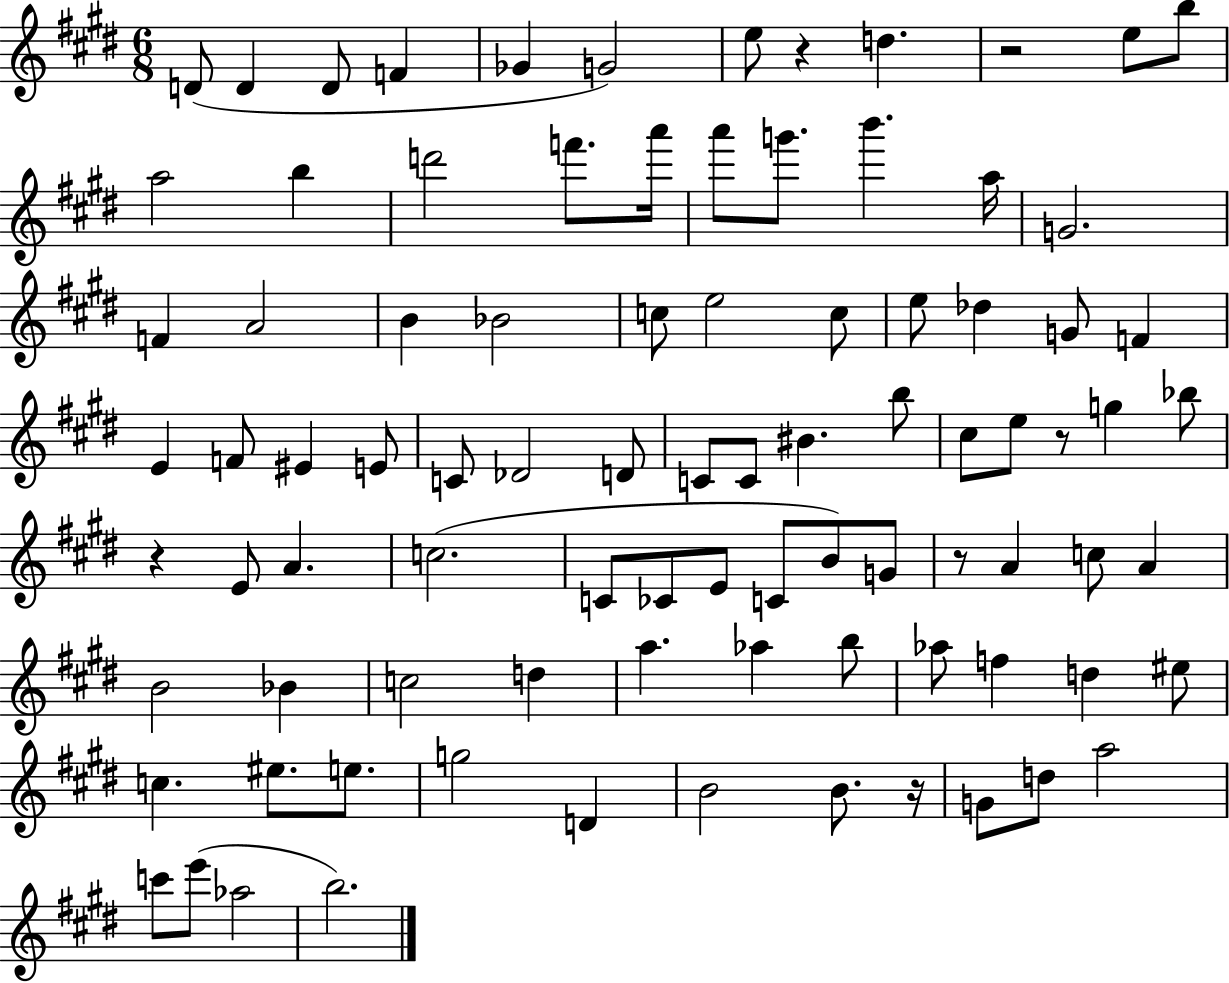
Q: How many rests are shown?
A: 6